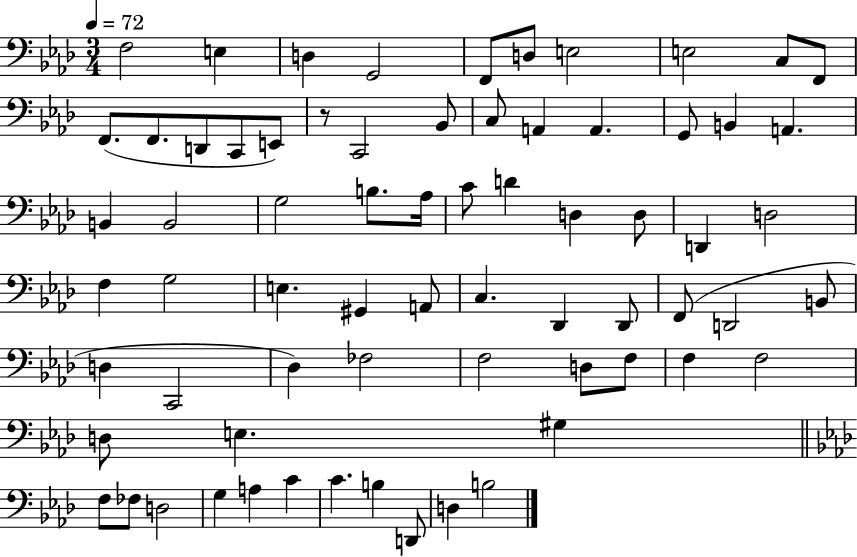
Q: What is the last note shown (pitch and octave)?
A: B3